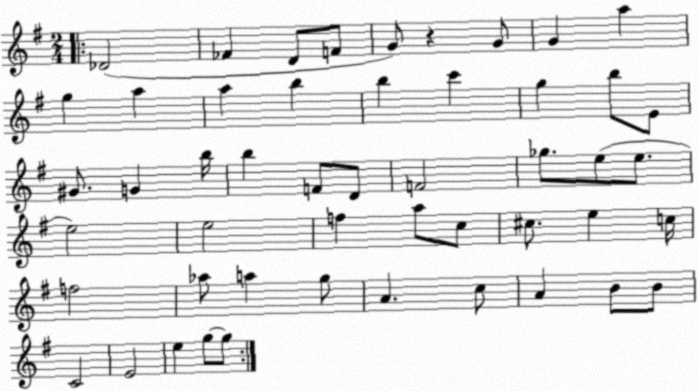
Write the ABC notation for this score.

X:1
T:
M:2/4
L:1/8
K:G
|: (_D4 | _F2 D =F | G) z2 G | G2 a2 |
g2 a2 | a2 b2 | b2 c'2 | g2 b E |
^G3/2 =G2 b/2 | b2 =F D | =F4 | _g3/2 (e e3/2 |
e4) | e4 | =f2 a c | ^c3/2 e2 =c/2 |
=f4 | _a =a2 g | A3 c | A2 B B |
C4 | E4 | e2 g- g :|